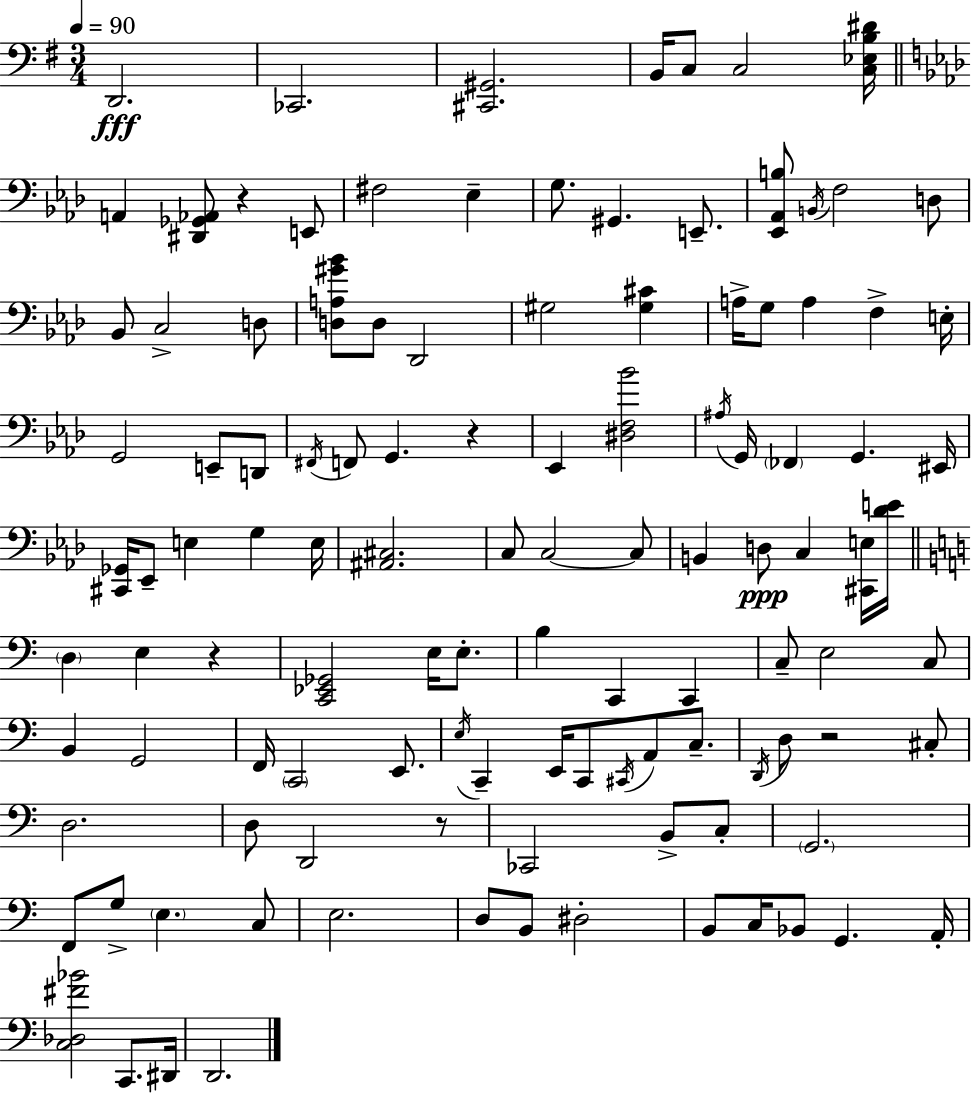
{
  \clef bass
  \numericTimeSignature
  \time 3/4
  \key g \major
  \tempo 4 = 90
  d,2.\fff | ces,2. | <cis, gis,>2. | b,16 c8 c2 <c ees b dis'>16 | \break \bar "||" \break \key aes \major a,4 <dis, ges, aes,>8 r4 e,8 | fis2 ees4-- | g8. gis,4. e,8.-- | <ees, aes, b>8 \acciaccatura { b,16 } f2 d8 | \break bes,8 c2-> d8 | <d a gis' bes'>8 d8 des,2 | gis2 <gis cis'>4 | a16-> g8 a4 f4-> e16-. | \break g,2 e,8-- d,8 | \acciaccatura { fis,16 } f,8 g,4. r4 | ees,4 <dis f bes'>2 | \acciaccatura { ais16 } g,16 \parenthesize fes,4 g,4. eis,16 | \break <cis, ges,>16 ees,8-- e4 g4 e16 | <ais, cis>2. | c8 c2~ c8 | b,4 d8\ppp c4 <cis, e>16 <des' e'>16 | \break \bar "||" \break \key c \major \parenthesize d4 e4 r4 | <c, ees, ges,>2 e16 e8.-. | b4 c,4 c,4 | c8-- e2 c8 | \break b,4 g,2 | f,16 \parenthesize c,2 e,8. | \acciaccatura { e16 } c,4-- e,16 c,8 \acciaccatura { cis,16 } a,8 c8.-- | \acciaccatura { d,16 } d8 r2 cis8-. | \break d2. | d8 d,2 r8 | ces,2 b,8-> c8-. | \parenthesize g,2. | \break f,8 g8-> \parenthesize e4. c8 | e2. | d8 b,8 dis2-. | b,8 c16 bes,8 g,4. a,16-. | \break <c des fis' bes'>2 c,8. dis,16 | d,2. | \bar "|."
}